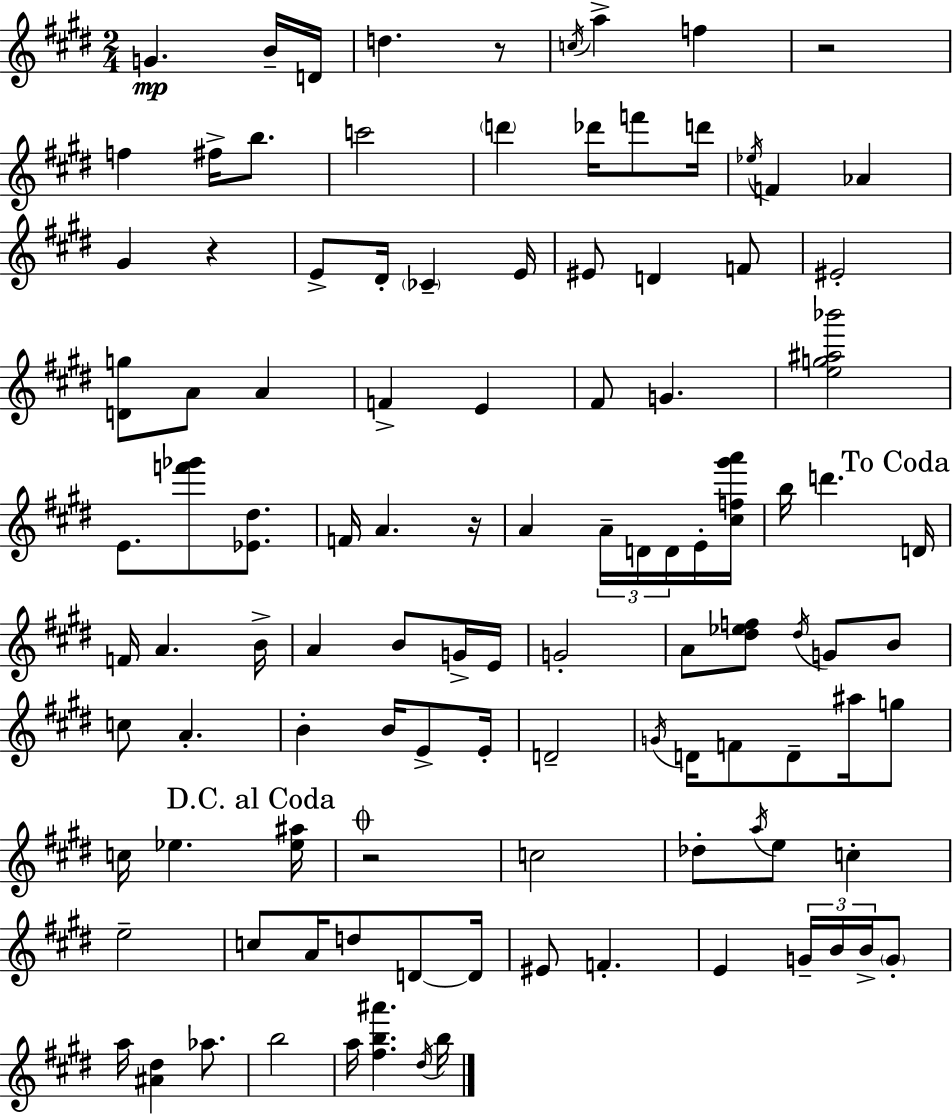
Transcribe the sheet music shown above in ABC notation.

X:1
T:
M:2/4
L:1/8
K:E
!mp!=G3 !tenuto!B/2 =D/2 | =d3 z | {/=c/2} !accent!a2 =f2 | z4 |
=f2 !accent!^f/2 b3/2 | =c'4 | =d'2 _d'/2 =f' =d'/2 | {/_e/2} =F2 _A2 |
G2 z2 | !accent!E .D/2 !tenuto!_C2 E/2 | ^E =D2 =F | .^E4 |
[=D=g] A A2 | !accent!=F2 E2 | F =G3 | [e=g^a_b']4 |
E3/2 [=f'_g'] [_Ed]3/2 | =F/2 A3 z/2 | A2 (3!tenuto!A/2 =D/2 =D/2 .E/2 [c=fg'a']/2 | b/2 =d'3 =D/2 "^To Coda"|
=F/2 A3 !accent!B/2 | A2 B !accent!=G/2 E/2 | .=G4 | A [d_e=f] {/d/2} =G B |
=c .A3 | .B2 B/2 !accent!E .E/2 | !tenuto!=D4 | {/=G/2} =D/2 =F !tenuto!=D ^a/2 =g |
=c/2 _e3 [_e^a]/2 "^D.C. al Coda"| !coda!z4 | =c4 | ._d {/a/2} e .=c2 |
!tenuto!e4 | =c A/2 =d =D- =D/2 | ^E .=F3 | E2 (3!tenuto!=G/2 B/2 !accent!B/2 .=G |
a/2 [^Ad]2 _a3/2 | b4 | a/2 [fb^a']3 {/d/2} b/2 |]